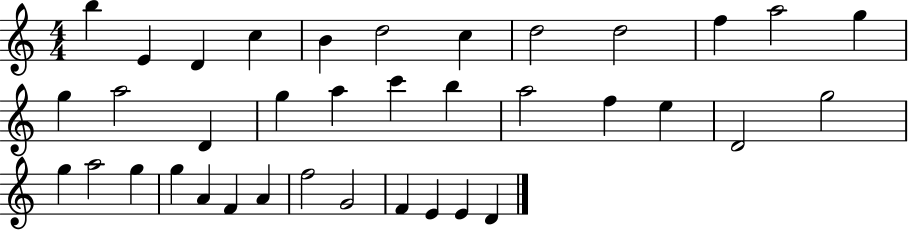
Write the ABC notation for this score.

X:1
T:
M:4/4
L:1/8
K:C
b2 E2 D2 c2 | B2 d4 c2 | d4 d4 | f2 a4 g2 |
g2 a4 D2 | g2 a2 c'2 b2 | a4 f2 e2 | D4 g4 |
g2 a4 g2 | g2 A2 F2 A2 | f4 G4 | F2 E2 E2 D2 |]